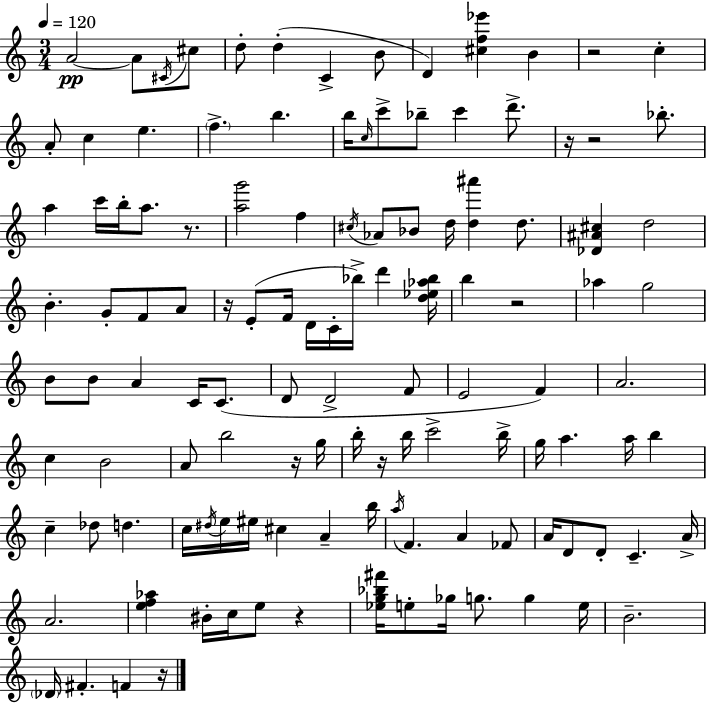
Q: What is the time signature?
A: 3/4